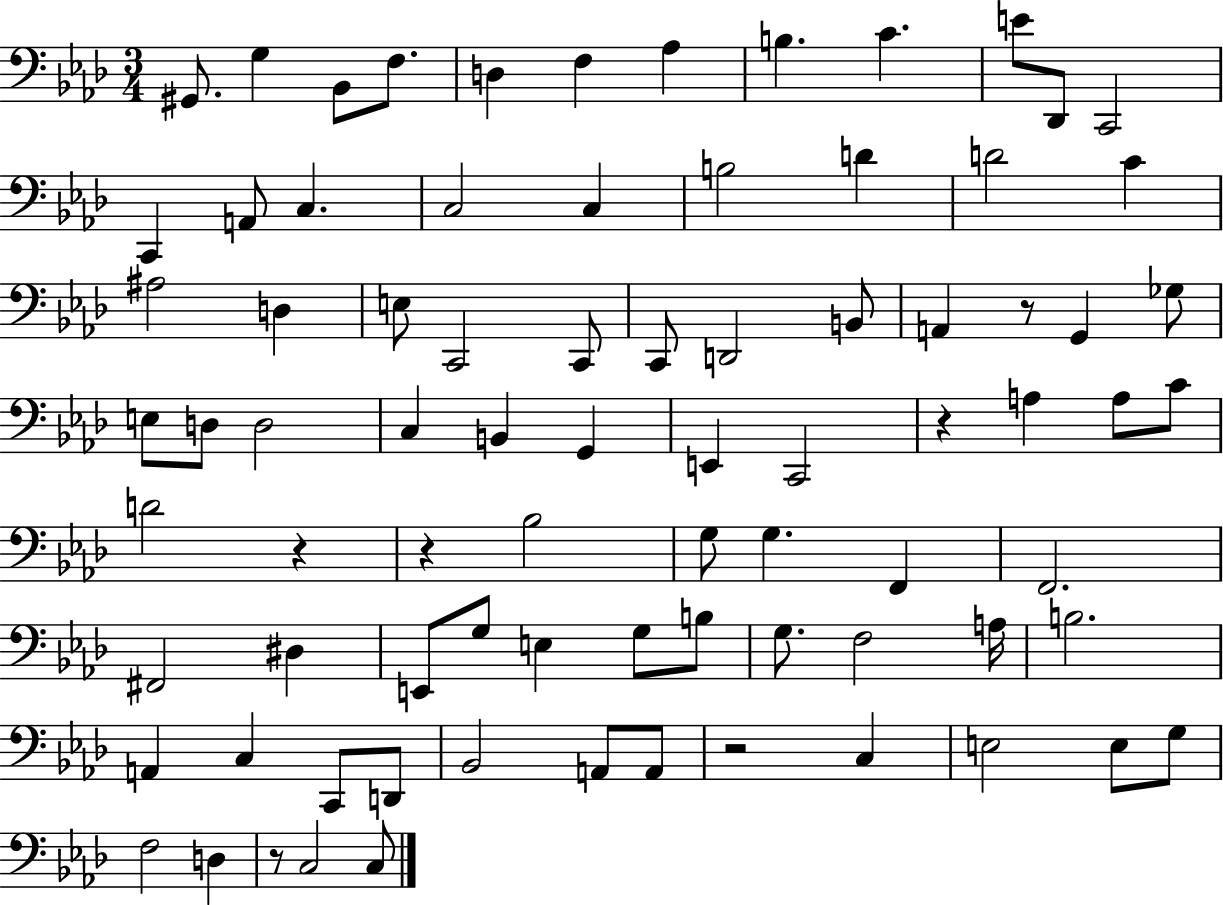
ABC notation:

X:1
T:
M:3/4
L:1/8
K:Ab clef=bass
^G,,3/2 =G,2 B,, F,3/2 | =D,2 F,2 A,2 | =B,3 C3 | =E D,, C,,4 |
C,,2 =A,, C,3 | C,4 C,2 | =B,4 =D2 | =D4 C2 |
^A,4 =D,2 | =E, C,,4 C,, | C,, =D,,4 =B,, | =A,,2 z G,,2 _G, |
=E, =D, =D,4 | C,2 =B,,2 G,,2 | =E,,2 C,,4 | z2 =A,2 =A, C |
=D4 z2 | z2 B,4 | G, G,3 F,,2 | F,,6 |
^F,,4 ^D,2 | =E,, G, =E,2 G, =B, | G,3/2 F,4 =A,/2 | =B,6 |
=A,,2 C,2 C,, =D,, | B,,4 =A,, =A,, | z4 C,2 | =E,4 =E, G, |
F,4 =D,2 | z C,4 C, |]